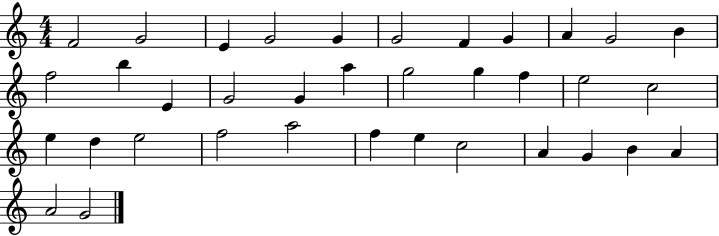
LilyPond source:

{
  \clef treble
  \numericTimeSignature
  \time 4/4
  \key c \major
  f'2 g'2 | e'4 g'2 g'4 | g'2 f'4 g'4 | a'4 g'2 b'4 | \break f''2 b''4 e'4 | g'2 g'4 a''4 | g''2 g''4 f''4 | e''2 c''2 | \break e''4 d''4 e''2 | f''2 a''2 | f''4 e''4 c''2 | a'4 g'4 b'4 a'4 | \break a'2 g'2 | \bar "|."
}